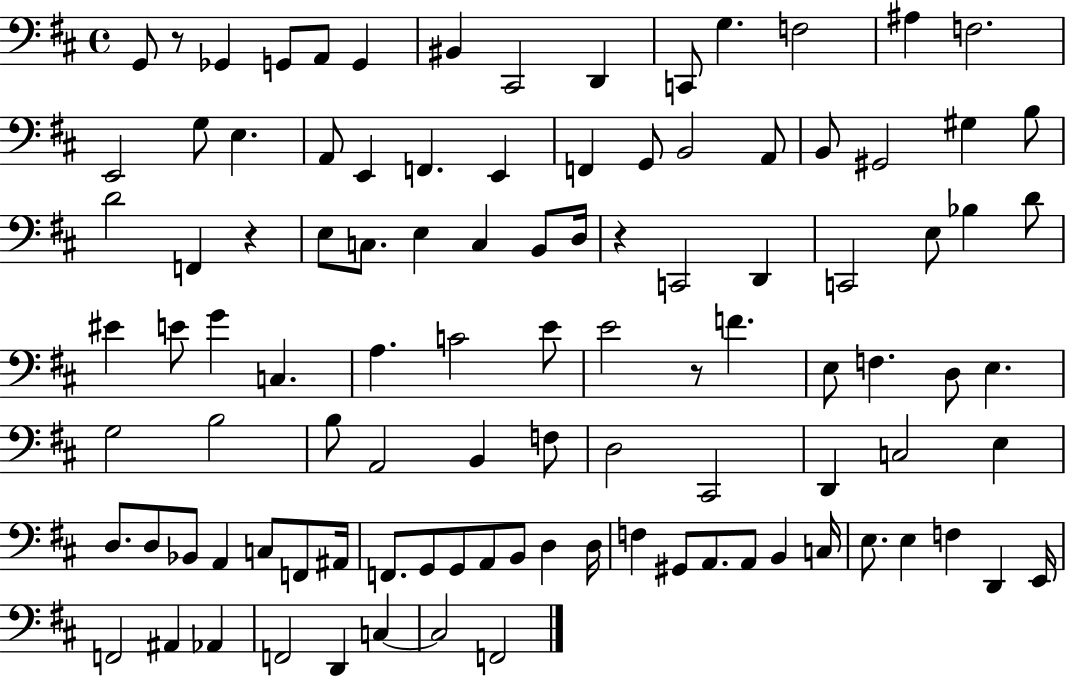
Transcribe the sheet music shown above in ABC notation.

X:1
T:
M:C
L:1/8
K:D clef=bass
G,, z _G,,2 =G,, A,, =G,,2 | ^B,,2 C,,4 D,,2 | =C,, G,3 =F,4 | ^A,2 =F,6 |
E,,4 G, E,3 | A,, E,,2 =F,,3 E,,2 | =F,,2 G,, B,,4 A,, | B,, ^G,,4 ^G,2 B, |
D4 =F,,2 z2 | E, =C,3/2 E,2 =C,2 B,, D,/2 | z2 =C,,4 D,,2 | =C,,4 E, _B,2 D |
^E2 =E G2 =C,3 | A,3 =C4 E | E4 z =F3 | E, =F,3 D, E,3 |
G,4 B,4 | B, A,,4 B,,2 =F, | D,4 C,,4 | D,,2 =C,4 E,2 |
D,3/2 D, _B,, A,,2 =C, =F,, ^A,,/2 | =F,,3/2 G,, G,, A,, B,, D,2 D,/2 | =F,2 ^G,, A,,3/2 A,, B,,2 =C,/2 | E,3/2 E,2 =F,2 D,,2 E,,/2 |
=F,,4 ^A,,2 _A,,2 | =F,,4 D,,2 =C,2- | =C,4 =F,,4 |]